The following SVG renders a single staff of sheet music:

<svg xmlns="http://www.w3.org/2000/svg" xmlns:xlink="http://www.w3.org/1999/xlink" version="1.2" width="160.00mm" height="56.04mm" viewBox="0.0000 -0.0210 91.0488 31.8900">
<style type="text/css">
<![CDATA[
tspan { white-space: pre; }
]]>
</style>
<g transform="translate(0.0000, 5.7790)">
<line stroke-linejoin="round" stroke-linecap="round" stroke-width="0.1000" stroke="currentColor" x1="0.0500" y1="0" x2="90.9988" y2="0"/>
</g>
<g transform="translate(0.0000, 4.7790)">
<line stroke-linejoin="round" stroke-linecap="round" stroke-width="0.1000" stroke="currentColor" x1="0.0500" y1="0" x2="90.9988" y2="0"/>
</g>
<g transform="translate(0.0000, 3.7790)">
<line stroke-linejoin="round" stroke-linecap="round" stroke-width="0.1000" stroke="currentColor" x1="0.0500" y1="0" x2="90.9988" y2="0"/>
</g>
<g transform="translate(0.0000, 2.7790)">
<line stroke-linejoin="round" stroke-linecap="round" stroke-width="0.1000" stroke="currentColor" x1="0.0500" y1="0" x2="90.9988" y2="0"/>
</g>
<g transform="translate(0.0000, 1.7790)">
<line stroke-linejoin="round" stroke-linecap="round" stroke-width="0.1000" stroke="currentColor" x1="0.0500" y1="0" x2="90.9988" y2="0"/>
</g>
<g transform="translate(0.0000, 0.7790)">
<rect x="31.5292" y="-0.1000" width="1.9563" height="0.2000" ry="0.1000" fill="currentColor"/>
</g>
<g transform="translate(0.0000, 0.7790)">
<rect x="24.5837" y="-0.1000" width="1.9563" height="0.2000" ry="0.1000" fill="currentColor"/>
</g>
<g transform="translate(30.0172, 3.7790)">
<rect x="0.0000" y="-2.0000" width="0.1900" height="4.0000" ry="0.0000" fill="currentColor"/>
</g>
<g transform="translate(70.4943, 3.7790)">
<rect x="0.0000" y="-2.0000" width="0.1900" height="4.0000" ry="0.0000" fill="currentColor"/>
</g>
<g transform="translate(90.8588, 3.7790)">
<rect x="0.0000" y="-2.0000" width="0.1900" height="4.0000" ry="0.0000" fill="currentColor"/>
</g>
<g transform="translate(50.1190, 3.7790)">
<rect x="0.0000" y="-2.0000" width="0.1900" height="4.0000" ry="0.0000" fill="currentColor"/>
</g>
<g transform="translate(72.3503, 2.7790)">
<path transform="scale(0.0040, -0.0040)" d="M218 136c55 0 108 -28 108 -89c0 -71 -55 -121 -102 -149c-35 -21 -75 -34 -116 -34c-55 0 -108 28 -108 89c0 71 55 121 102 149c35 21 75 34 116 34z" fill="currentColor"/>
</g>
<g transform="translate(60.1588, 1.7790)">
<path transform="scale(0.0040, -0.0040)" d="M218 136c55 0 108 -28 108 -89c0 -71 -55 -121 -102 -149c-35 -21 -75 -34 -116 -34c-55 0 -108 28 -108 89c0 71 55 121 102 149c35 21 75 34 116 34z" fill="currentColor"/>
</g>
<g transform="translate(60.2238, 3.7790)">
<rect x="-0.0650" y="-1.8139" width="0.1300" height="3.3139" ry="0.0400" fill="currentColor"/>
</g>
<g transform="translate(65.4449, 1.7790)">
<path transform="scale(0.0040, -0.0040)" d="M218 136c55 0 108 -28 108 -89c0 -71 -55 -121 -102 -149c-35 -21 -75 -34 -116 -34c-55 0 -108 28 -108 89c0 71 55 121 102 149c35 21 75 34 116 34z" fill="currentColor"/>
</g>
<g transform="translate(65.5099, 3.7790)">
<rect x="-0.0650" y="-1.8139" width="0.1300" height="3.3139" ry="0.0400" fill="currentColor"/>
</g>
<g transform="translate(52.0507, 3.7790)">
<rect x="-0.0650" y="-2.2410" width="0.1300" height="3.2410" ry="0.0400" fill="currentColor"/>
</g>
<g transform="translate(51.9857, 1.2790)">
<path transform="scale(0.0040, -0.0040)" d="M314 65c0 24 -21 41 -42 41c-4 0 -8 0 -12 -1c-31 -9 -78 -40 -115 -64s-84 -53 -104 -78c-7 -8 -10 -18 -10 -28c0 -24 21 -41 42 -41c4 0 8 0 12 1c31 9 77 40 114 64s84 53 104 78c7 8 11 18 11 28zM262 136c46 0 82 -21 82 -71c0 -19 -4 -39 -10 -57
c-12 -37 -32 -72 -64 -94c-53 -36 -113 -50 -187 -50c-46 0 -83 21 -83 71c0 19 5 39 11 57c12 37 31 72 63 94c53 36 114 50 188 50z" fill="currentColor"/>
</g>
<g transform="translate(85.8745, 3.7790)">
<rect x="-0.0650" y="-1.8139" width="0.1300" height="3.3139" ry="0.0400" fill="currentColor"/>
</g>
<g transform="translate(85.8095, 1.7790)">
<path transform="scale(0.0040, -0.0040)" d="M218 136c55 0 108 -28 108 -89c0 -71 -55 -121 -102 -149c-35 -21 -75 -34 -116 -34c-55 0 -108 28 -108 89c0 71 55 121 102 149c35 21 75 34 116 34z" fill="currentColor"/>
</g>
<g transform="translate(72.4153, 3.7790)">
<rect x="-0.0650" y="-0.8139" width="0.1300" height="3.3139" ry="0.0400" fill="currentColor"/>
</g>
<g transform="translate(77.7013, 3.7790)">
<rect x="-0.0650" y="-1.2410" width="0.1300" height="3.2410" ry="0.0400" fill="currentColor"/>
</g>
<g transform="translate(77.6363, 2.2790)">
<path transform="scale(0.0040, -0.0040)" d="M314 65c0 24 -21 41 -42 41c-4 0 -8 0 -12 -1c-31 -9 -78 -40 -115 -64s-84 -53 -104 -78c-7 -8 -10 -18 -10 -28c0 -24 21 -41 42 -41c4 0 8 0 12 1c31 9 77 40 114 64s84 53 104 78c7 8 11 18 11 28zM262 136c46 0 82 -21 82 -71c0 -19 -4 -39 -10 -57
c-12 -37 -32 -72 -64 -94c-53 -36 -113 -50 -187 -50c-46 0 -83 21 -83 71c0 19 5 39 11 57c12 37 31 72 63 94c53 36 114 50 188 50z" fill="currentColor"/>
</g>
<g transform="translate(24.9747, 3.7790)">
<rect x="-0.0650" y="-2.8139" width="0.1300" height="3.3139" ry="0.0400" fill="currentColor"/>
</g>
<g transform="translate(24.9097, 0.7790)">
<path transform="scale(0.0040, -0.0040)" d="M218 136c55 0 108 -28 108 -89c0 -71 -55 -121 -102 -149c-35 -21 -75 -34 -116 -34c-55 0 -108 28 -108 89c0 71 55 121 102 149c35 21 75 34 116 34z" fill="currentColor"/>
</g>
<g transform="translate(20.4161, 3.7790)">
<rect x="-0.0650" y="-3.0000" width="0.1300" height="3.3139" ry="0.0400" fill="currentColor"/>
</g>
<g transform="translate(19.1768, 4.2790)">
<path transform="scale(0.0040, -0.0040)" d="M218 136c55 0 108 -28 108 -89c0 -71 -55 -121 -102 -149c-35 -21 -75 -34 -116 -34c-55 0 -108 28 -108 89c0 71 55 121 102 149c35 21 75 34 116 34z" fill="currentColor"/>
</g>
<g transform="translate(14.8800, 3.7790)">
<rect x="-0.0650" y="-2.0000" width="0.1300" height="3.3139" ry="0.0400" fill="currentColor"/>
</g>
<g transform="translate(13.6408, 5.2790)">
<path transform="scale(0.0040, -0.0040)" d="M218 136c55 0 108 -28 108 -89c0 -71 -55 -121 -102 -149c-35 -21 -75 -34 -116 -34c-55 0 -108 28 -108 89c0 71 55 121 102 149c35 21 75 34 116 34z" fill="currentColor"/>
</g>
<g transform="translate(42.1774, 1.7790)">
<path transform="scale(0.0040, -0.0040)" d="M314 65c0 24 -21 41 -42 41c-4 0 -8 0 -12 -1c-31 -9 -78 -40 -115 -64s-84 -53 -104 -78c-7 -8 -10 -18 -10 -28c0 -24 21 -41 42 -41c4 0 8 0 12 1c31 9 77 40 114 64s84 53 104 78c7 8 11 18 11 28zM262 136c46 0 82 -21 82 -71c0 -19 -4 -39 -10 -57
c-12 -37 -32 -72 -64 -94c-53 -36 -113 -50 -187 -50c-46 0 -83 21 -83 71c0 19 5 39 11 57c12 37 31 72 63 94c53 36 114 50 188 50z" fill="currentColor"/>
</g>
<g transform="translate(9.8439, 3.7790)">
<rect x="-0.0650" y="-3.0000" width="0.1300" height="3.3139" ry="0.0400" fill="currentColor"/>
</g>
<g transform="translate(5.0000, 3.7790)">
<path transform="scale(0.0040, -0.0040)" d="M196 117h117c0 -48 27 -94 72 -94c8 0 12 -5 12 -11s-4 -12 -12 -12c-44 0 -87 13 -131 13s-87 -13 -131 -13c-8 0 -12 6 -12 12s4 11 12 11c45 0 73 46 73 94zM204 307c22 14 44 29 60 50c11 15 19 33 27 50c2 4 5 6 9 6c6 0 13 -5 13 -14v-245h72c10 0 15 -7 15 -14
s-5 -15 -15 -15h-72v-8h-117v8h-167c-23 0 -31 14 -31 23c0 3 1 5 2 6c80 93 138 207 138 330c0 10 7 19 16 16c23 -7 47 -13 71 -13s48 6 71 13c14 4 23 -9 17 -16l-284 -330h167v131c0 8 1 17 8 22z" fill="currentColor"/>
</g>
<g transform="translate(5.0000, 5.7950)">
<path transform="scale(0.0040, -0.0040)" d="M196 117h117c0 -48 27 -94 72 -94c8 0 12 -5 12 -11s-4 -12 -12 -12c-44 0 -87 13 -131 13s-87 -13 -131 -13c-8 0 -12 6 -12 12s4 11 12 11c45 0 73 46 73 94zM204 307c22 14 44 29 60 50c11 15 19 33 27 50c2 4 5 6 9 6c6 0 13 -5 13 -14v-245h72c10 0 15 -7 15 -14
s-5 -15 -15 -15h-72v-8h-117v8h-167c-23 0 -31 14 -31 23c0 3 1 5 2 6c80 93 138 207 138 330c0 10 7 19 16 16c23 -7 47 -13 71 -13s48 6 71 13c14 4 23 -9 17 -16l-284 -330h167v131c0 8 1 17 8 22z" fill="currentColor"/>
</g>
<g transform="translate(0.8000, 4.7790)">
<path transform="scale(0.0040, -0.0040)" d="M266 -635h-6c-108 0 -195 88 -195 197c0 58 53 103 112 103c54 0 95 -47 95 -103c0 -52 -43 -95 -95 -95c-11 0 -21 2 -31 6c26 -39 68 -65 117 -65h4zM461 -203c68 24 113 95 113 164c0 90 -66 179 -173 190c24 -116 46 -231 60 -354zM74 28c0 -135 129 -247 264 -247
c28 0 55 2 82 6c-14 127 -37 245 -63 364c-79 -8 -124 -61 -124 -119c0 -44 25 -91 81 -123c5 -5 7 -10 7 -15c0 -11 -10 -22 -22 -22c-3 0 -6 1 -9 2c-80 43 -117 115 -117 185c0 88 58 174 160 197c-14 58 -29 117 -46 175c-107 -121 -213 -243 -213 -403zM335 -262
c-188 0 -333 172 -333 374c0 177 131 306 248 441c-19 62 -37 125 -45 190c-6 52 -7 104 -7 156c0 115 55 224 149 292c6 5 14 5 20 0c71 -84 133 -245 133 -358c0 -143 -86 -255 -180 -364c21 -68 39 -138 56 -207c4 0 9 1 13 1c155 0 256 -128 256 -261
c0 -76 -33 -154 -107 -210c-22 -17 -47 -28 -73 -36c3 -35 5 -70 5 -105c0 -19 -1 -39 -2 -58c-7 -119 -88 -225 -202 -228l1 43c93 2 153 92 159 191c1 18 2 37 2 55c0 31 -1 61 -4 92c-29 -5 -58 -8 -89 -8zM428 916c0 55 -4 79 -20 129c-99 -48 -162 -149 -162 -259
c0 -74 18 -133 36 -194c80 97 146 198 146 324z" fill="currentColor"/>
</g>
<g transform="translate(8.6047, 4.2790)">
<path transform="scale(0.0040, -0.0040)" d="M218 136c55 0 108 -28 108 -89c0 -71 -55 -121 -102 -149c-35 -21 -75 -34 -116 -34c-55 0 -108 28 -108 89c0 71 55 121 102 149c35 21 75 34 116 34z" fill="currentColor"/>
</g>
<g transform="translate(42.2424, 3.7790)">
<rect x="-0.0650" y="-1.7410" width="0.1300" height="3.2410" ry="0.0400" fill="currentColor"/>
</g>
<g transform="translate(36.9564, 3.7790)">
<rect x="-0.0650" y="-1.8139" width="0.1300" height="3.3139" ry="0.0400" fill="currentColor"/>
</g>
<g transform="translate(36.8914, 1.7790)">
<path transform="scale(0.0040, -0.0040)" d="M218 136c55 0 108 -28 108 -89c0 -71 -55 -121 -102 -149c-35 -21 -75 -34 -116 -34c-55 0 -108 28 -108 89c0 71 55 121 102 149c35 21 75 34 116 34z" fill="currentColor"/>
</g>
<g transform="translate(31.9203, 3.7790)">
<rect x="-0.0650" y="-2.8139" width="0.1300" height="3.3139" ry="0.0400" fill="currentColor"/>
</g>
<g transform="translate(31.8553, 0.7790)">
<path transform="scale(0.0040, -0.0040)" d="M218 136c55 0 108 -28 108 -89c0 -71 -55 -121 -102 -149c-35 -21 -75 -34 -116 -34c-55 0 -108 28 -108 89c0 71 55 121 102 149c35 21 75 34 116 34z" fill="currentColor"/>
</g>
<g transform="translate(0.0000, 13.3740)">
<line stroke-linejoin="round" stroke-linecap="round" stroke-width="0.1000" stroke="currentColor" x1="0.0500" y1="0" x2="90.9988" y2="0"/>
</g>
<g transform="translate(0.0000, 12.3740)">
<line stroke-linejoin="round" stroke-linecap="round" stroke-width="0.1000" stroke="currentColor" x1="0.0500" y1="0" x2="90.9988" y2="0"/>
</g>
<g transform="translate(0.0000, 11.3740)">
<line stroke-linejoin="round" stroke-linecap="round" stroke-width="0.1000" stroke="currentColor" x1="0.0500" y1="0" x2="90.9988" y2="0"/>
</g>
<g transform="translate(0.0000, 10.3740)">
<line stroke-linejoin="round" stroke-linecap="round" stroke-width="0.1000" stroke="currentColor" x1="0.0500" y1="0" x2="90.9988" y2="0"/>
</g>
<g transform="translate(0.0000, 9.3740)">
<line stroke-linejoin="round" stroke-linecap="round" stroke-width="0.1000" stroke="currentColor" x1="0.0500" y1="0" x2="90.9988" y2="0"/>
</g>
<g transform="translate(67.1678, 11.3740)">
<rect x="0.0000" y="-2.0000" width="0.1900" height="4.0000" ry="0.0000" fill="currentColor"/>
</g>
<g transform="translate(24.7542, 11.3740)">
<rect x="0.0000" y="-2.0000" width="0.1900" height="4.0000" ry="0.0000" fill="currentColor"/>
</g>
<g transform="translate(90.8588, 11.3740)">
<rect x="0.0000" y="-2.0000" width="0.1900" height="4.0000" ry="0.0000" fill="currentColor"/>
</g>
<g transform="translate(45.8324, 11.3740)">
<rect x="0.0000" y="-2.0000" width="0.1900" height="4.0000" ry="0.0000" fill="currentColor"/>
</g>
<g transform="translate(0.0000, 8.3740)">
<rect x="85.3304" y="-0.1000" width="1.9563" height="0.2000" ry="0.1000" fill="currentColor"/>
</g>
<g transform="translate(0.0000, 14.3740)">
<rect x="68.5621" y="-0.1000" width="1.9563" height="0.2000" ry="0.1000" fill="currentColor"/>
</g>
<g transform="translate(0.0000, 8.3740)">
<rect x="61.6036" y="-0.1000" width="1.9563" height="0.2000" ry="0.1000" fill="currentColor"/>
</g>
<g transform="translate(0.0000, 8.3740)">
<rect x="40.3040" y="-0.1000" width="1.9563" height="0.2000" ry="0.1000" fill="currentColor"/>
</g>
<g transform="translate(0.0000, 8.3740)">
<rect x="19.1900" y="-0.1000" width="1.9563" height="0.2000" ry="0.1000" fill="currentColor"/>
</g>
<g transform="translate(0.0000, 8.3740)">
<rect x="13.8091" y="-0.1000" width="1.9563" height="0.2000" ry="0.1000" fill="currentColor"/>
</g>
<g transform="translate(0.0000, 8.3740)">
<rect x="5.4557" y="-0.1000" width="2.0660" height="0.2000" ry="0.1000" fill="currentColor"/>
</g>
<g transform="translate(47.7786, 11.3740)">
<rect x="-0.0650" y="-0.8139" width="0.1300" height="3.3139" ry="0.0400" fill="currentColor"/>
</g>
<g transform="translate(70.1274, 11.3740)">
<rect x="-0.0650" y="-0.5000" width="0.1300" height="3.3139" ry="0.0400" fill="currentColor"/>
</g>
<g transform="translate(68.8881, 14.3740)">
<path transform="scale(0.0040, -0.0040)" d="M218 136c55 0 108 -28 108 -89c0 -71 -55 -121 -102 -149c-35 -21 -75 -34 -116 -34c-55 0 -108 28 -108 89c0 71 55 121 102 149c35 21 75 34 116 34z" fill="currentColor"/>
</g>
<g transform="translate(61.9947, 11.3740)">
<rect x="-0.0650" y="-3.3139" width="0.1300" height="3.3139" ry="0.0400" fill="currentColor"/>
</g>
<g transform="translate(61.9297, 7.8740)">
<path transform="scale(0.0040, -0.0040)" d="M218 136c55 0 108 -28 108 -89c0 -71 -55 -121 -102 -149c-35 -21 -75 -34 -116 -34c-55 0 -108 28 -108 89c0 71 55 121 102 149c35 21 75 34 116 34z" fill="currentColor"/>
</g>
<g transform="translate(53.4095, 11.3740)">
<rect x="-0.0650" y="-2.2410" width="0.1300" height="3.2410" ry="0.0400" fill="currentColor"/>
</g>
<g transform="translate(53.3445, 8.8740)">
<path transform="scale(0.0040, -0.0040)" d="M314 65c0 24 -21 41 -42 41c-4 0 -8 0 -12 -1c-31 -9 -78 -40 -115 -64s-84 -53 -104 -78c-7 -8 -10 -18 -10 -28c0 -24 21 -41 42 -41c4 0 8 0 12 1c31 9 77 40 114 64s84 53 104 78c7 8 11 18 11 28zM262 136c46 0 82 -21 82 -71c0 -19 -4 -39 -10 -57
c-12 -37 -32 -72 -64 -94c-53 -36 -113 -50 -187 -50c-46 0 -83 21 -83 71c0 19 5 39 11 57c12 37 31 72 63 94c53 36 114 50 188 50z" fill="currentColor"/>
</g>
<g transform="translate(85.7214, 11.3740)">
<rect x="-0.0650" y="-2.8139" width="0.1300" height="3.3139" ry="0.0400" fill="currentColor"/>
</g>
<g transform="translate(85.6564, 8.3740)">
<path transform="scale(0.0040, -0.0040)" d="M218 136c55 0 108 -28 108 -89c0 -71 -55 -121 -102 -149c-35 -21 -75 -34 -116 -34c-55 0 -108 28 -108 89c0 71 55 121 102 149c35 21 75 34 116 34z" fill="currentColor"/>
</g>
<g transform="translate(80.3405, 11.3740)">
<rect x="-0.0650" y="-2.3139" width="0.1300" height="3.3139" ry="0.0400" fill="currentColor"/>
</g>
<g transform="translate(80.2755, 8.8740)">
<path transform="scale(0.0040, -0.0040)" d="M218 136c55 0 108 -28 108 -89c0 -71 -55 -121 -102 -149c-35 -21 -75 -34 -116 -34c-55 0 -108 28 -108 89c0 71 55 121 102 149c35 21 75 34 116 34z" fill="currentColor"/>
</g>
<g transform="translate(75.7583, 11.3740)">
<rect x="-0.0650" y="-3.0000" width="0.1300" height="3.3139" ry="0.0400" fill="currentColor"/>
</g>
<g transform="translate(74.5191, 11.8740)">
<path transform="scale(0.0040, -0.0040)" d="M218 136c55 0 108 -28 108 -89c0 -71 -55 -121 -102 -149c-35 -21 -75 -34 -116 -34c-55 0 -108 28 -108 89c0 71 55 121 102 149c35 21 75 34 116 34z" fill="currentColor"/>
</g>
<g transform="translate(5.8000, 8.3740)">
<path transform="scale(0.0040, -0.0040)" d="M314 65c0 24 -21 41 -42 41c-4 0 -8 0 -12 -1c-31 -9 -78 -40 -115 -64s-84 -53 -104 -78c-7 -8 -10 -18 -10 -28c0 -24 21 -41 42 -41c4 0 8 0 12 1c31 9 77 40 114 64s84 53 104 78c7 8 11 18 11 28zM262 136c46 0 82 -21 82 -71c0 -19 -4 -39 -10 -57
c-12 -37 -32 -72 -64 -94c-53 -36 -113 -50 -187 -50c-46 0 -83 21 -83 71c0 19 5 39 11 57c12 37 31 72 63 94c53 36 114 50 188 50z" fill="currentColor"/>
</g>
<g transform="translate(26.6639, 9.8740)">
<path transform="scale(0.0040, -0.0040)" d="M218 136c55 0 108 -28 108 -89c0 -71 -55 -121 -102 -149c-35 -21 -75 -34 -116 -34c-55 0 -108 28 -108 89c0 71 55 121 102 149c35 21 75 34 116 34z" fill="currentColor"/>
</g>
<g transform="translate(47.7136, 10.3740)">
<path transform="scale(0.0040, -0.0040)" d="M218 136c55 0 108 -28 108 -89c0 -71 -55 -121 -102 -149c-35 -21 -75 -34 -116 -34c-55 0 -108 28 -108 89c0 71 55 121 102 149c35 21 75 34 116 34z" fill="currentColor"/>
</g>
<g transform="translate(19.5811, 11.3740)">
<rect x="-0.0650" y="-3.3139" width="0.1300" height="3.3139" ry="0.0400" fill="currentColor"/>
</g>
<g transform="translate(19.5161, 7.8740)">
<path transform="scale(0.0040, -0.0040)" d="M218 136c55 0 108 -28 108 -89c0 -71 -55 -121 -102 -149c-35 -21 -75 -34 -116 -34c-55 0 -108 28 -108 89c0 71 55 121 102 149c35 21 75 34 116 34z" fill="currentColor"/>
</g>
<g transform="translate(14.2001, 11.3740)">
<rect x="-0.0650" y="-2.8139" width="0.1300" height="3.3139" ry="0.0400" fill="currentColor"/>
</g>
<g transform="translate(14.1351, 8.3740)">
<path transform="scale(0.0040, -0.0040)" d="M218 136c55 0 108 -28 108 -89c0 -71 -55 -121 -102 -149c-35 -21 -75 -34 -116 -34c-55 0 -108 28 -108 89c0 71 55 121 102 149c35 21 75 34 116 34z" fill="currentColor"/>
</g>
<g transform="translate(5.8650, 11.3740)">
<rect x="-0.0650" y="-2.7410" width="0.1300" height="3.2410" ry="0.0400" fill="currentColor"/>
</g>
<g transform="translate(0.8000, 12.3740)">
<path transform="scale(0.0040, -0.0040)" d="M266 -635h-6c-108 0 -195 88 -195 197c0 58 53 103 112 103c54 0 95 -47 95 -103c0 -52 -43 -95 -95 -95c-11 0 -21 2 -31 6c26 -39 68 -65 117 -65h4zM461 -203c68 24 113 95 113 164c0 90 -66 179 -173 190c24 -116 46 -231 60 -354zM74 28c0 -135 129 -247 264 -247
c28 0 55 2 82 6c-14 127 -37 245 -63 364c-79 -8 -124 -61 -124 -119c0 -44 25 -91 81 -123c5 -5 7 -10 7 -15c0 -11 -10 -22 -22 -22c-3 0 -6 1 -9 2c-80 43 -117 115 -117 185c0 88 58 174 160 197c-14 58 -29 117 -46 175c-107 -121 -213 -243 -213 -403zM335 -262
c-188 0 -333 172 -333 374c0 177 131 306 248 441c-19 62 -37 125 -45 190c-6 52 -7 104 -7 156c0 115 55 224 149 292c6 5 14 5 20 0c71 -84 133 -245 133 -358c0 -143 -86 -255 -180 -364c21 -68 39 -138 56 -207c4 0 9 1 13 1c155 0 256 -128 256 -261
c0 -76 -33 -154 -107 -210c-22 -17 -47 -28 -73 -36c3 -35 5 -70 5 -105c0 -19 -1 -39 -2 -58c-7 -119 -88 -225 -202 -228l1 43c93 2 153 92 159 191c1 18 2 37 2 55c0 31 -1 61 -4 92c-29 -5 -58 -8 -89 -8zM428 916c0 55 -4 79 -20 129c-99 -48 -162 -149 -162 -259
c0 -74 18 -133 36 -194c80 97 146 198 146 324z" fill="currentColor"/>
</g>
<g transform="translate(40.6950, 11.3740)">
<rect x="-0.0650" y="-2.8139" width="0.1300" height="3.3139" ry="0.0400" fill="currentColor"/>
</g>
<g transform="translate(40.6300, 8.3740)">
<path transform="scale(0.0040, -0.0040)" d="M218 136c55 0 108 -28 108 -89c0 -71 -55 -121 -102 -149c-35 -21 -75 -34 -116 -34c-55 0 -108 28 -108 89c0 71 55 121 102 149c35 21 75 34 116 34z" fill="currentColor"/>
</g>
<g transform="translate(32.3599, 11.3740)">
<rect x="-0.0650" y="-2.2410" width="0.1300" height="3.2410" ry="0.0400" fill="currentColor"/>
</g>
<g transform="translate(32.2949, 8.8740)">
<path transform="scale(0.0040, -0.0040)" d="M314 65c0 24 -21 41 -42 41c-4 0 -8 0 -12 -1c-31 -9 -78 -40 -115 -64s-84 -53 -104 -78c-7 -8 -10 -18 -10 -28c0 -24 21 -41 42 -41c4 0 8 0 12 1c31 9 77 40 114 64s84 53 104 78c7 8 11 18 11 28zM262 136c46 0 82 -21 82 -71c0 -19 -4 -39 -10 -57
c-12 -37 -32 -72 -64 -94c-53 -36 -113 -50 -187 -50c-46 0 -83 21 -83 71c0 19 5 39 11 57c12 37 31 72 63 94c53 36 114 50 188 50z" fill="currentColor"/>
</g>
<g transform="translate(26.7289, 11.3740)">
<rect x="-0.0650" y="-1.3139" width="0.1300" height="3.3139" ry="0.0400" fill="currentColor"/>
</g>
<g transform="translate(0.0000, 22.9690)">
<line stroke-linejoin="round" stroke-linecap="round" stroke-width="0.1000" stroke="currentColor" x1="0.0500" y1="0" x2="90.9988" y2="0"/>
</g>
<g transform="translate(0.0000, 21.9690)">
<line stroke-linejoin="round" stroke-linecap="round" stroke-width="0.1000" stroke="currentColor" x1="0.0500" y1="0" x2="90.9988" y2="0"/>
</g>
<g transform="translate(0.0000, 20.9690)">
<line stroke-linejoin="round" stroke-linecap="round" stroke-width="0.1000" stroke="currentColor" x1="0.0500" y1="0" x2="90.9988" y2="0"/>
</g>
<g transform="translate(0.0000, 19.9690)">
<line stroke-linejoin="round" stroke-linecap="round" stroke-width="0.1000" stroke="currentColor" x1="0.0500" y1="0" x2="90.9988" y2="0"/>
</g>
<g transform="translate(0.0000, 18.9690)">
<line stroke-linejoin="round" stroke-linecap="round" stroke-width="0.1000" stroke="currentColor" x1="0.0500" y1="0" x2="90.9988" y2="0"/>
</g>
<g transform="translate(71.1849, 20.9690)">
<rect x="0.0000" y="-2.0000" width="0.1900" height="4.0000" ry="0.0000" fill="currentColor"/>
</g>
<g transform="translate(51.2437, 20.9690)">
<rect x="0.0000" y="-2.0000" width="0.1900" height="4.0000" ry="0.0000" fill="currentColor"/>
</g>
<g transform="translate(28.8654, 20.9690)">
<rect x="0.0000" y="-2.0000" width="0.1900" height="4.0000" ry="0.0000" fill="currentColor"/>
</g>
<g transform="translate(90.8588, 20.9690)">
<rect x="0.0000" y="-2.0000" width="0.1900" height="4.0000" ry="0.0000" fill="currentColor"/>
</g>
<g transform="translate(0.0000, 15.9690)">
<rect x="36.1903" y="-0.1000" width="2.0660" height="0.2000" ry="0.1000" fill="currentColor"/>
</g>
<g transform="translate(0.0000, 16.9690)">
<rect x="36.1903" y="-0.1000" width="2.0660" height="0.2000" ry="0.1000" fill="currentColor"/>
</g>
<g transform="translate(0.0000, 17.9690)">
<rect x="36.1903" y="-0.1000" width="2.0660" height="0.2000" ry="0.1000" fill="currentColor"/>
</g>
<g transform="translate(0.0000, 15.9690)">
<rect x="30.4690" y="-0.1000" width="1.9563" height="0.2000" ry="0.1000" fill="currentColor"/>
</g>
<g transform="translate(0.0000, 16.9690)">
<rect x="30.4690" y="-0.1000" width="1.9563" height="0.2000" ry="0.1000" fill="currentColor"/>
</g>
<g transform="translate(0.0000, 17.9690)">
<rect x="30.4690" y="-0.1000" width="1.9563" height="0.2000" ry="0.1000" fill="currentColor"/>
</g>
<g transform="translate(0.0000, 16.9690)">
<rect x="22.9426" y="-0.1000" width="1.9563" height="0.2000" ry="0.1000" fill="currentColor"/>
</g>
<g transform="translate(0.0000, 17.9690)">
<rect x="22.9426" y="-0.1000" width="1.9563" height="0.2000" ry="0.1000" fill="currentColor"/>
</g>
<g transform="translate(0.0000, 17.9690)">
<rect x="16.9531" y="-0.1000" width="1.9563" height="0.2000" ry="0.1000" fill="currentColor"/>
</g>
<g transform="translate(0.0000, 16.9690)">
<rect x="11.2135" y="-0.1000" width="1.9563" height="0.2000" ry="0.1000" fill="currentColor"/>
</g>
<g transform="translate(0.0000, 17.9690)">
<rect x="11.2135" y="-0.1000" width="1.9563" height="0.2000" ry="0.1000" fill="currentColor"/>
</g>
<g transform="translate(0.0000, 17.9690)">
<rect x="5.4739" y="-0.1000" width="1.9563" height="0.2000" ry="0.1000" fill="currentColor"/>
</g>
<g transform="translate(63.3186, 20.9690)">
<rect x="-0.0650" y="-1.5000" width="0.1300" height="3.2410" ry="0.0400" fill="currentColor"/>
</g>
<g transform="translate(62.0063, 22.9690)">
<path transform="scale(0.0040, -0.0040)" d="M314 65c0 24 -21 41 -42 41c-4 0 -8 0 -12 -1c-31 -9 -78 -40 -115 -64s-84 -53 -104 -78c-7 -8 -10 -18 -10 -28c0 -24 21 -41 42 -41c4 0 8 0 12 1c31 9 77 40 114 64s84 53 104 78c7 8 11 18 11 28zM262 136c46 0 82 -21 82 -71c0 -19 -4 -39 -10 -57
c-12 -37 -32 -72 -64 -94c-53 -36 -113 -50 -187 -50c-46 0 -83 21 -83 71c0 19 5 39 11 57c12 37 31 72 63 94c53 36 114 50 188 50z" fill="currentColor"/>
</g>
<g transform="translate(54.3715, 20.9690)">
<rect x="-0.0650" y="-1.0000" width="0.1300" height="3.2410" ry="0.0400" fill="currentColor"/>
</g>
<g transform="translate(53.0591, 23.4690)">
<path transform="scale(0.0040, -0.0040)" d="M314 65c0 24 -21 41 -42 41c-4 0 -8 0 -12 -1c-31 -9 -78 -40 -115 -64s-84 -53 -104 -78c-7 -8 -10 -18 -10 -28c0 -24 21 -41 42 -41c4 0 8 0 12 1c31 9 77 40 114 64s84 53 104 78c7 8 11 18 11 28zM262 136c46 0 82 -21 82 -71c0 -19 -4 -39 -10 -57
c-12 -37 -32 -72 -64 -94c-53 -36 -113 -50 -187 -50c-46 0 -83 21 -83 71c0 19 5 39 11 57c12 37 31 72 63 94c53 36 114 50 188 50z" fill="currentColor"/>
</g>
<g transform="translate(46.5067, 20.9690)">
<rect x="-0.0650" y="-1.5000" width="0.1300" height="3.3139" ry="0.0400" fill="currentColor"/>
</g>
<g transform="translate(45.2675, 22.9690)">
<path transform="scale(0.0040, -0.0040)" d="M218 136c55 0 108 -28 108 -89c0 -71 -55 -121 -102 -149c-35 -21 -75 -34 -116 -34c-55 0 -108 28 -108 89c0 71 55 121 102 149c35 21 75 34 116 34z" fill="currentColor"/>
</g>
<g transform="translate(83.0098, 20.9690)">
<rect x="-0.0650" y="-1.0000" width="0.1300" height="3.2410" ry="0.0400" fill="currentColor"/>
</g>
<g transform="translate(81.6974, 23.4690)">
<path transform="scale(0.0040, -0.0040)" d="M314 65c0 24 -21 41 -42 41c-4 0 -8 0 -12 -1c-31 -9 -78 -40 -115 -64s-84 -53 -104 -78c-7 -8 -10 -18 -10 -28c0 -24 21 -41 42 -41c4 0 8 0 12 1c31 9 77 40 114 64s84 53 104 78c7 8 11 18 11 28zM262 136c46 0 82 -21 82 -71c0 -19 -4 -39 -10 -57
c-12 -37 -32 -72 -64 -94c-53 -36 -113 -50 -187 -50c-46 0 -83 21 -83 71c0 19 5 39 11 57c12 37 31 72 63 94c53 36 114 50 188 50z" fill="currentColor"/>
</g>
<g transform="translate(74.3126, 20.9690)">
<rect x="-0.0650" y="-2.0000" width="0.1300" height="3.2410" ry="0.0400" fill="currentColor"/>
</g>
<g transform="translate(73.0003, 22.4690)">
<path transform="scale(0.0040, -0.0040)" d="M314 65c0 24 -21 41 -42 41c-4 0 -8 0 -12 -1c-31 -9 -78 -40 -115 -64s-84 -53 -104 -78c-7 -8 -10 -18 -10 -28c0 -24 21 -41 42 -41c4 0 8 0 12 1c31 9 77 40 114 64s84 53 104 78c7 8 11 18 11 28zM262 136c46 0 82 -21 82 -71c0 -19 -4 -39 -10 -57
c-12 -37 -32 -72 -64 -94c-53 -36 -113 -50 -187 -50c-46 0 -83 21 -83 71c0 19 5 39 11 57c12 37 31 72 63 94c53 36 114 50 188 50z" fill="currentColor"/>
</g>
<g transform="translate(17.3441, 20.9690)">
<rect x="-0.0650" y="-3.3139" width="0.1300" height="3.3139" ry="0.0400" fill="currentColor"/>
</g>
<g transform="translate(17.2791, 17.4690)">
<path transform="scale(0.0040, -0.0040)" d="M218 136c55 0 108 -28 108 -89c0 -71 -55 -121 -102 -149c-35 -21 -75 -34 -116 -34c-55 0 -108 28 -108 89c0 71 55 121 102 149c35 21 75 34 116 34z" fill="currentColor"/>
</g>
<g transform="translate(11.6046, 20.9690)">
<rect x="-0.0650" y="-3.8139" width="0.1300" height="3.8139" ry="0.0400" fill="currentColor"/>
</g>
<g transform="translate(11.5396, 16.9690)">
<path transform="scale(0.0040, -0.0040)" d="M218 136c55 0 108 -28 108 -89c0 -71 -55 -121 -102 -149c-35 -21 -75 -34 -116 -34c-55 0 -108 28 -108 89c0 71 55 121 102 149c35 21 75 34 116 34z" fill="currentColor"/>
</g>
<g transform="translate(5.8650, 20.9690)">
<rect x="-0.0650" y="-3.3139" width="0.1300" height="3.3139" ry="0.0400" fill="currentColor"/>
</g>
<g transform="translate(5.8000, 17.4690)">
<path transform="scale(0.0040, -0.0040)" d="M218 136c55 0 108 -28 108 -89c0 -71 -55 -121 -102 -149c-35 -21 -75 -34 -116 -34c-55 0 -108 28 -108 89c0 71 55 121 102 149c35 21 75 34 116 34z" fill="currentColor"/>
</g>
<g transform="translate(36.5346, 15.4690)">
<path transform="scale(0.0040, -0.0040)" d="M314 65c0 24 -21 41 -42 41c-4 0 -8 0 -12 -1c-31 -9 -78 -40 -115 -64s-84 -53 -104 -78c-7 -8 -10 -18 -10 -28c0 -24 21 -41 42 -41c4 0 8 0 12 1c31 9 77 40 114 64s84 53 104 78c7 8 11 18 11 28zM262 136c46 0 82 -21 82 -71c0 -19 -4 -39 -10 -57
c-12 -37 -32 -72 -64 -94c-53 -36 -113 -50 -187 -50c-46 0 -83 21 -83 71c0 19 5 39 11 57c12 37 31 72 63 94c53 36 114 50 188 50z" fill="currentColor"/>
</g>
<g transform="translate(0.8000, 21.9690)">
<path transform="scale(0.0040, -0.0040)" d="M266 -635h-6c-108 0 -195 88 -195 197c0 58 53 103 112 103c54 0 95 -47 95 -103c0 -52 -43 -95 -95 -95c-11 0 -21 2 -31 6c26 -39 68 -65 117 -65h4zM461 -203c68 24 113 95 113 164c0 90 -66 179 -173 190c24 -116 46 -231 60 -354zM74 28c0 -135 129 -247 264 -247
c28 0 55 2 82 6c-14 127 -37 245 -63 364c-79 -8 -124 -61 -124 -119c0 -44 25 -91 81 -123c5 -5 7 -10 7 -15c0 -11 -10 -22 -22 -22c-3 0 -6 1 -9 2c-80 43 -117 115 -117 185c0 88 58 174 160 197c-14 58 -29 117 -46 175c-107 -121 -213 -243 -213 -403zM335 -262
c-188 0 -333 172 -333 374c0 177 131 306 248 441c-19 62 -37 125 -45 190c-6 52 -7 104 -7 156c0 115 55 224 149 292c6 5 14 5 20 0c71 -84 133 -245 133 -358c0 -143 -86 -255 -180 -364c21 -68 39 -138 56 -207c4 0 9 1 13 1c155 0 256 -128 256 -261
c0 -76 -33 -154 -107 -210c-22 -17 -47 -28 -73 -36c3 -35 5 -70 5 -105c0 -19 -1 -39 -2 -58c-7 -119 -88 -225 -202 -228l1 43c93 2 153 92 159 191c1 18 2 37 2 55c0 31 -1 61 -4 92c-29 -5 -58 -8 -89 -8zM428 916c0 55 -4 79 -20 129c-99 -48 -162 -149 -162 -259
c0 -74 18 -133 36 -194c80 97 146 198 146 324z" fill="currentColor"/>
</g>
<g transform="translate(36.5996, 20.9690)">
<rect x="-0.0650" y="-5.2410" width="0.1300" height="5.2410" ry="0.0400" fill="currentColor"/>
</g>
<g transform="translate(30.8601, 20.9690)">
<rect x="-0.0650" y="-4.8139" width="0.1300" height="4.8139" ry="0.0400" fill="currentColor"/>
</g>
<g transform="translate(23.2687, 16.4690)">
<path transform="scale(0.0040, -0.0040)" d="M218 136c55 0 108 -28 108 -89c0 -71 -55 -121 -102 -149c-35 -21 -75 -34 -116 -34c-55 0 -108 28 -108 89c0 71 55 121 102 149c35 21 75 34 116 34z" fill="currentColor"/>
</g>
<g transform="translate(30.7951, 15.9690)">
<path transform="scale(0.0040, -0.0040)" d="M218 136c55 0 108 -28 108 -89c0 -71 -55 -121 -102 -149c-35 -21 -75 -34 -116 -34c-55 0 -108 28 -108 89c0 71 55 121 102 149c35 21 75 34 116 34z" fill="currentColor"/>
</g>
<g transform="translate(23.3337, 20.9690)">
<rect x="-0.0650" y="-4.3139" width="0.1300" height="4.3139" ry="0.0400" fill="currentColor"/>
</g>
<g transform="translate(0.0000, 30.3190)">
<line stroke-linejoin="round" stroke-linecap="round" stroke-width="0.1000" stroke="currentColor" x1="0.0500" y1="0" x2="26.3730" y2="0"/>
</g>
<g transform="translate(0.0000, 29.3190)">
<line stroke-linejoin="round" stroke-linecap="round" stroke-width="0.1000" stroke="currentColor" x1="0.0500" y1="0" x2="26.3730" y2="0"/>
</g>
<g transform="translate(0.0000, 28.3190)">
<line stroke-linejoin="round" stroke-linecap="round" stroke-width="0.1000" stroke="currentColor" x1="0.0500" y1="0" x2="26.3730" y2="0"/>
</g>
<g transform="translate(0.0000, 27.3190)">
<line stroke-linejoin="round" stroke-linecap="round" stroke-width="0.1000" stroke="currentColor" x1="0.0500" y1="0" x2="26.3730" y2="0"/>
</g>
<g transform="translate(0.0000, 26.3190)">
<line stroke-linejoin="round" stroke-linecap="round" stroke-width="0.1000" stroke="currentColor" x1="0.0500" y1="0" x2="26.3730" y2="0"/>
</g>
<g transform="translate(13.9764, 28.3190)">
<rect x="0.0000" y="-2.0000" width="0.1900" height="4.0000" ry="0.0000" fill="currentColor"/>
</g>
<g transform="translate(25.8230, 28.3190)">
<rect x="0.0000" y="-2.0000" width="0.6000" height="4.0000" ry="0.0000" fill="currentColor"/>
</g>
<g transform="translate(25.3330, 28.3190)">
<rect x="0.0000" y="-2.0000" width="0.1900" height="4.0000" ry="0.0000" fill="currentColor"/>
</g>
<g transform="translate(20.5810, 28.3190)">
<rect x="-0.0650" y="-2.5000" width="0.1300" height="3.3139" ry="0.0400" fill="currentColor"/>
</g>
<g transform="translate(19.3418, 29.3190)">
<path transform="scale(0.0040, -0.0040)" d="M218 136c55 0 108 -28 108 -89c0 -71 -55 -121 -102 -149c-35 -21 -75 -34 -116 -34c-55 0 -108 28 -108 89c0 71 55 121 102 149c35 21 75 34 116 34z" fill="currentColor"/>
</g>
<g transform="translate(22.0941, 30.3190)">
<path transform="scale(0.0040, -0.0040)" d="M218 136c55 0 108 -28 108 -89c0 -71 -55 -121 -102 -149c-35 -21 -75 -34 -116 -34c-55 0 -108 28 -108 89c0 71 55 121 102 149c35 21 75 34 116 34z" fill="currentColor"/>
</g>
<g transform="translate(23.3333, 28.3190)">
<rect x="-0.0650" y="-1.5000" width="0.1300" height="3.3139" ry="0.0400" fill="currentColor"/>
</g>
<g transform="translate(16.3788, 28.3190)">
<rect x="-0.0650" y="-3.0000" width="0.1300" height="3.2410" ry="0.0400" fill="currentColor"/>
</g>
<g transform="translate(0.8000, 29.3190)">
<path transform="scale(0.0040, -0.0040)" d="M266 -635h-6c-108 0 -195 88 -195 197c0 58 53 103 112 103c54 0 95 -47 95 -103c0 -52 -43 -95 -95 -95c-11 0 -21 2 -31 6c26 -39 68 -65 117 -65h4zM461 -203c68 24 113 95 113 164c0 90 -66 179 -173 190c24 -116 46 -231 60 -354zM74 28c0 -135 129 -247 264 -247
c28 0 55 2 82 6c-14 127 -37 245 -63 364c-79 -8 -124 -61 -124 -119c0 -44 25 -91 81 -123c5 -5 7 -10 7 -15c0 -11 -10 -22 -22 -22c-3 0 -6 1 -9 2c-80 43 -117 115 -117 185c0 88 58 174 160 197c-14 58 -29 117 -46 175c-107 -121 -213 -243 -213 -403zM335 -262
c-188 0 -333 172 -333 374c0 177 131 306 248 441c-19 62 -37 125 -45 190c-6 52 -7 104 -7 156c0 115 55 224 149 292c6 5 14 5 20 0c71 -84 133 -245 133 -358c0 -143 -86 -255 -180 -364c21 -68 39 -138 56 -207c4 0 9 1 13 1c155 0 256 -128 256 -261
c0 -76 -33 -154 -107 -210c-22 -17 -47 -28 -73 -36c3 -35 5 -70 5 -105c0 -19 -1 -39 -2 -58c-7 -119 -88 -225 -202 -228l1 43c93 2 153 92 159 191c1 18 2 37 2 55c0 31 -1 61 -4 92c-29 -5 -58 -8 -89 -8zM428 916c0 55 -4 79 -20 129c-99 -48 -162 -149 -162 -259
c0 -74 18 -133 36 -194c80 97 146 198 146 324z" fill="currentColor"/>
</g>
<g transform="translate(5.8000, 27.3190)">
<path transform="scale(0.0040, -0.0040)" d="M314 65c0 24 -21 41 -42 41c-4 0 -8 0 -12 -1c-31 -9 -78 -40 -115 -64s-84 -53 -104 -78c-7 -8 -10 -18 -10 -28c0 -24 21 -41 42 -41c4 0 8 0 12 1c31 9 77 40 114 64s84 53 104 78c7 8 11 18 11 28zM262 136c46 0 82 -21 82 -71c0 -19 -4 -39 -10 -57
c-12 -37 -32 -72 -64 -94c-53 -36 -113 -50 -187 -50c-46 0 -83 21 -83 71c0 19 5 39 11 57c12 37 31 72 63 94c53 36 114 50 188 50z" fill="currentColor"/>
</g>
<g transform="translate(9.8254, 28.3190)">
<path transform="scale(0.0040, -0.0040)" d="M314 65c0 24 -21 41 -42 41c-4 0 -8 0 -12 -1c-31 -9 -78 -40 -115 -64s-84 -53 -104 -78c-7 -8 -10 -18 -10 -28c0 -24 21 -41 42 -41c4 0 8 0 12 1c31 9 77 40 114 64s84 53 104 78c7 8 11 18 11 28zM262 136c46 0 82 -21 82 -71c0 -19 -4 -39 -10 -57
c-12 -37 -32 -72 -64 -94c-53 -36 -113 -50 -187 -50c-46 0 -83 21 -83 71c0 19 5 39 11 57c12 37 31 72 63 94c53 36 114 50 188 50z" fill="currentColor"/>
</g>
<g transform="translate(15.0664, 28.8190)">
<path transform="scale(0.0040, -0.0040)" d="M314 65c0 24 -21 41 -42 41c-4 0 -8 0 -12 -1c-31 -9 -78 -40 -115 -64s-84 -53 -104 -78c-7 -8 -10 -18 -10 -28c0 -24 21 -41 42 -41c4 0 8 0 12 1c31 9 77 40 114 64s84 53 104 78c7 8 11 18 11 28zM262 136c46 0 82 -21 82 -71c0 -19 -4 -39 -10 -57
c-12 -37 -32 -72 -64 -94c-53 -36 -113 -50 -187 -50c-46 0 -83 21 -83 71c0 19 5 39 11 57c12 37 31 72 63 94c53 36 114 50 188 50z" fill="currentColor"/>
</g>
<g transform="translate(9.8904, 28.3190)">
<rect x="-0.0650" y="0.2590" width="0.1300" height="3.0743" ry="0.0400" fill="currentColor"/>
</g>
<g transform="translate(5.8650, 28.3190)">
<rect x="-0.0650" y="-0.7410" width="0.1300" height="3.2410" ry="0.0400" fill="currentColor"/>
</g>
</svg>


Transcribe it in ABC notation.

X:1
T:
M:4/4
L:1/8
K:C
A2 F2 A2 a2 | a2 f2 f4 | g4 f2 f2 | d2 e4 f2 |
a4 a2 b2 | e2 g4 a2 | d2 g4 b2 | C2 A2 g2 a2 |
b2 c'2 b2 d'2 | e'2 f'4 E2 | D4 E4 | F4 D4 |
d4 B4 | A4 G2 E2 |]